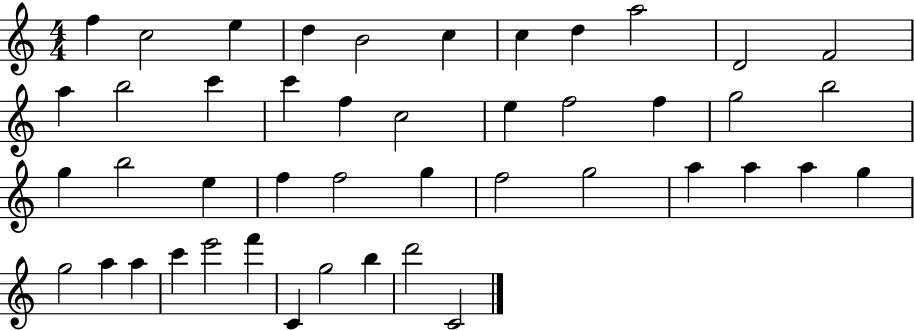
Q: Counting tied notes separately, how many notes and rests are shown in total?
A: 45